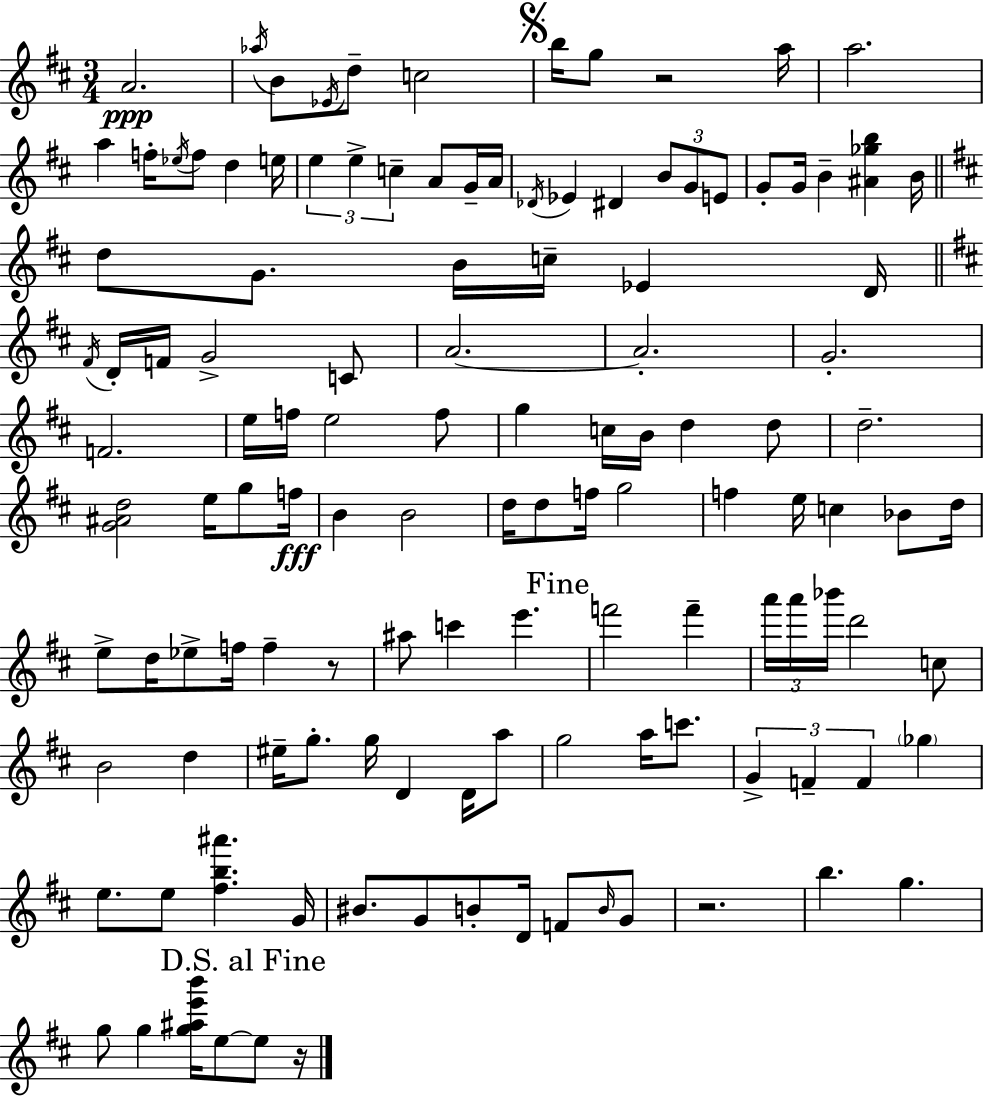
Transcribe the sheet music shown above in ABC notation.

X:1
T:
M:3/4
L:1/8
K:D
!ppp!A6 | {/_a/2} B {/_E/2} !tenuto!d =c4 !segno!| b/2 g z4 a/2 | a6 |
a2 .=f/2 {/_e/2} =f d2 =e/2 | (3e2 !accent!e2 !tenuto!=c2 A !tenuto!G/2 A/2 | {/_D/2} _E2 ^D2 (3B G =E | .G G/2 !tenuto!B2 [^A_gb]2 B/2 ||
K:D
d G3/2 B/2 !tenuto!=c/2 _E2 D/2 ||
K:D
{/F/2} .D/2 =F/2 !accent!G4 =C | A6- | .A6 | .G6 |
=F6 | e/2 =f/2 e4 =f | g2 =c/2 B/2 d2 d | !tenuto!d6 |
[G^Ad]4 e/2 g !fff!=f/2 | B2 B4 | d/2 d =f/2 g4 | =f2 e/2 =c2 _B d/2 |
!accent!e d/2 !accent!_e =f/2 !tenuto!=f2 z | ^a =c'2 e'3 "^Fine"| =f'4 !tenuto!=f'2 | (3a'/2 a'/2 _b'/2 d'4 =c |
B4 d2 | !tenuto!^e/2 .g3/2 g/2 D2 D/2 a | g4 a/2 =c'3/2 | (3!accent!G2 !tenuto!=F2 =F2 _g2 |
e3/2 e [fb^a']3 G/2 | ^B3/2 G .=B D/2 =F {=B/2} G | z6 | b3 g3 |
g g2 [g^ae'b']/2 e- e z/2 "^D.S. al Fine"|]